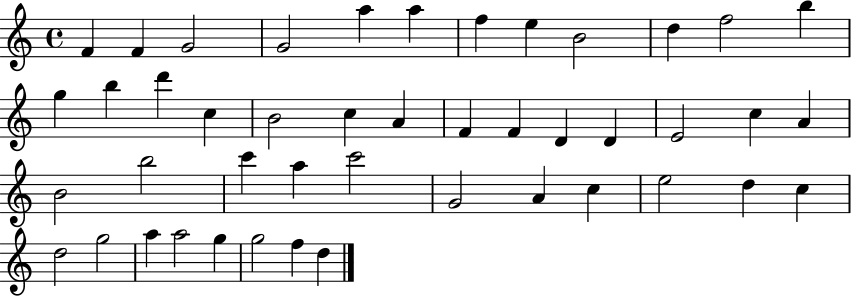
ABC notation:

X:1
T:
M:C
L:1/8
K:C
F2 F2 G4 | G4 a2 a2 | f2 e2 B4 | d2 f4 b2 |
g2 b2 d'2 c2 | B4 c2 A2 | F2 F2 D2 D2 | E4 c2 A2 |
B4 b4 | c'2 a2 c'4 | G4 A2 c2 | e4 d2 c2 |
d4 g4 | a2 a4 g2 | g4 f2 d2 |]